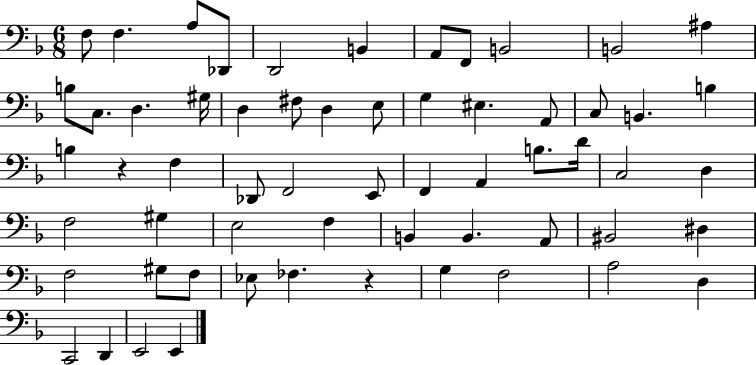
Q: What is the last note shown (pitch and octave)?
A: E2